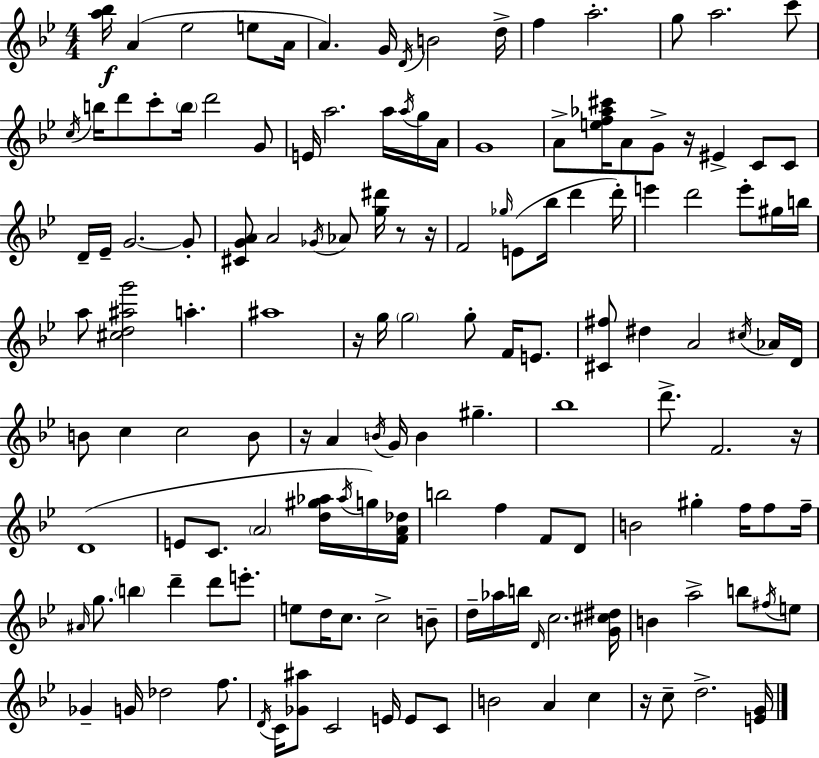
{
  \clef treble
  \numericTimeSignature
  \time 4/4
  \key g \minor
  <a'' bes''>16\f a'4( ees''2 e''8 a'16 | a'4.) g'16 \acciaccatura { d'16 } b'2 d''16-> | f''4 a''2.-. | g''8 a''2. c'''8 | \break \acciaccatura { c''16 } b''16 d'''8 c'''8-. \parenthesize b''16 d'''2 g'8 | e'16 a''2. a''16 \acciaccatura { a''16 } g''16 a'16 | g'1 | a'8-> <e'' f'' aes'' cis'''>16 a'8 g'8-> r16 eis'4-> c'8 c'8 | \break d'16-- ees'16-- g'2.~ g'8-. | <cis' g' a'>8 a'2 \acciaccatura { ges'16 } aes'8 <g'' dis'''>16 r8 r16 | f'2 \grace { ges''16 } e'8( bes''16 d'''4 d'''16-.) | e'''4 d'''2 e'''8-. gis''16 b''16 | \break a''8 <cis'' d'' ais'' g'''>2 a''4.-. | ais''1 | r16 g''16 \parenthesize g''2 g''8-. f'16 e'8. | <cis' fis''>8 dis''4 a'2 \acciaccatura { cis''16 } aes'16 d'16 | \break b'8 c''4 c''2 b'8 | r16 a'4 \acciaccatura { b'16 } g'16 b'4 gis''4.-- | bes''1 | d'''8.-> f'2. r16 | \break d'1( | e'8 c'8. \parenthesize a'2 <d'' gis'' aes''>16 \acciaccatura { aes''16 }) g''16 <f' a' des''>16 | b''2 f''4 f'8 d'8 | b'2 gis''4-. f''16 f''8 f''16-- | \break \grace { ais'16 } g''8. \parenthesize b''4 d'''4-- d'''8 e'''8.-. | e''8 d''16 c''8. c''2-> b'8-- | d''16-- aes''16 b''16 \grace { d'16 } c''2. <g' cis'' dis''>16 | b'4 a''2-> b''8 \acciaccatura { fis''16 } e''8 | \break ges'4-- g'16 des''2 f''8. | \acciaccatura { d'16 } c'16 <ges' ais''>8 c'2 e'16 e'8 c'8 | b'2 a'4 c''4 | r16 c''8-- d''2.-> <e' g'>16 | \break \bar "|."
}